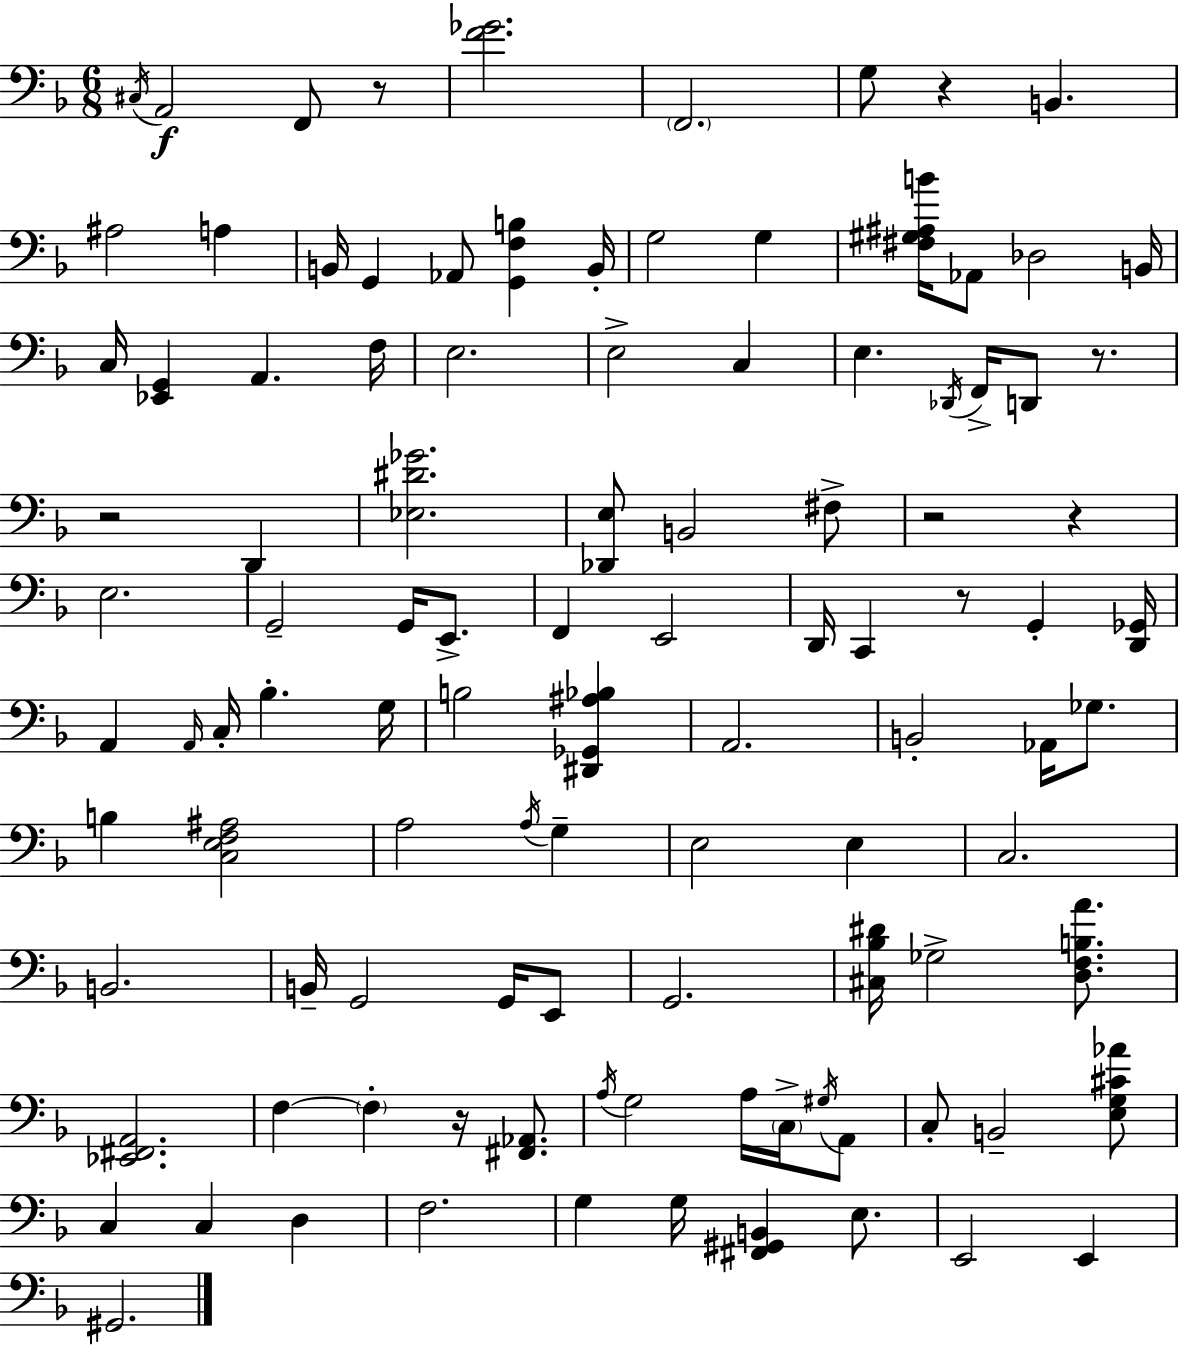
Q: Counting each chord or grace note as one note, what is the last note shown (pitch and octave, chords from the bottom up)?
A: G#2